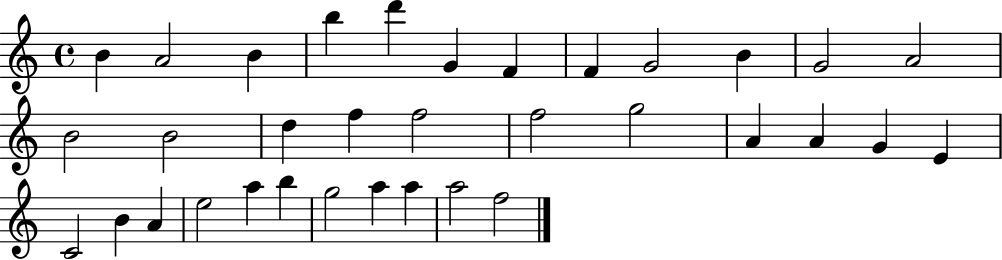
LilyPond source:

{
  \clef treble
  \time 4/4
  \defaultTimeSignature
  \key c \major
  b'4 a'2 b'4 | b''4 d'''4 g'4 f'4 | f'4 g'2 b'4 | g'2 a'2 | \break b'2 b'2 | d''4 f''4 f''2 | f''2 g''2 | a'4 a'4 g'4 e'4 | \break c'2 b'4 a'4 | e''2 a''4 b''4 | g''2 a''4 a''4 | a''2 f''2 | \break \bar "|."
}